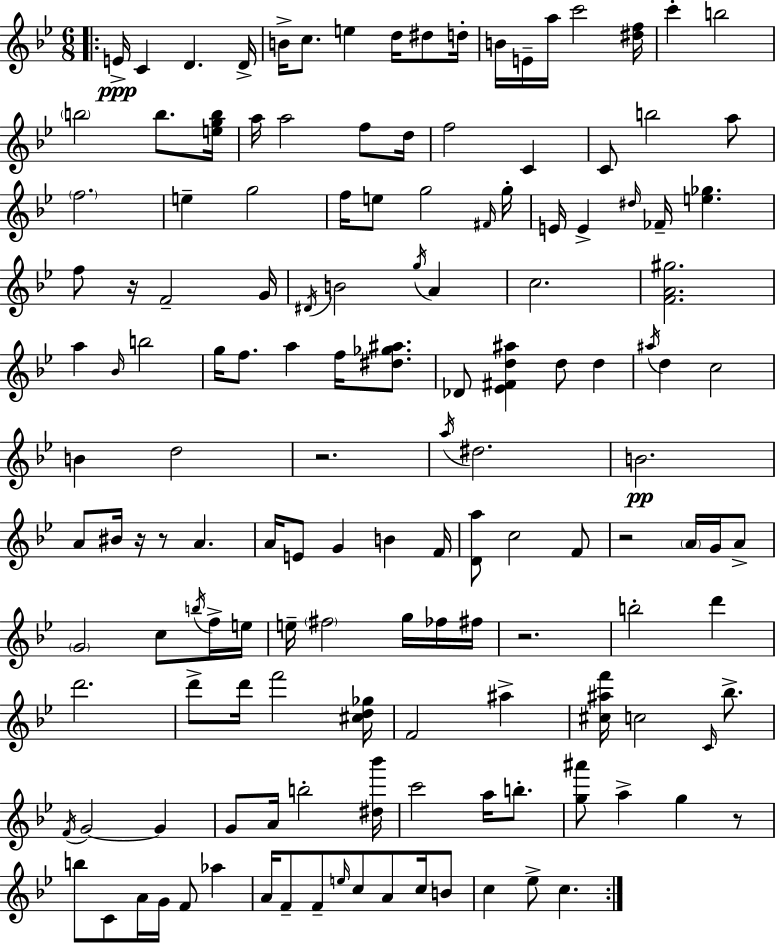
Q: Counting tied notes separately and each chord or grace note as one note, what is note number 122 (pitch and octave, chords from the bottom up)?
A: B5